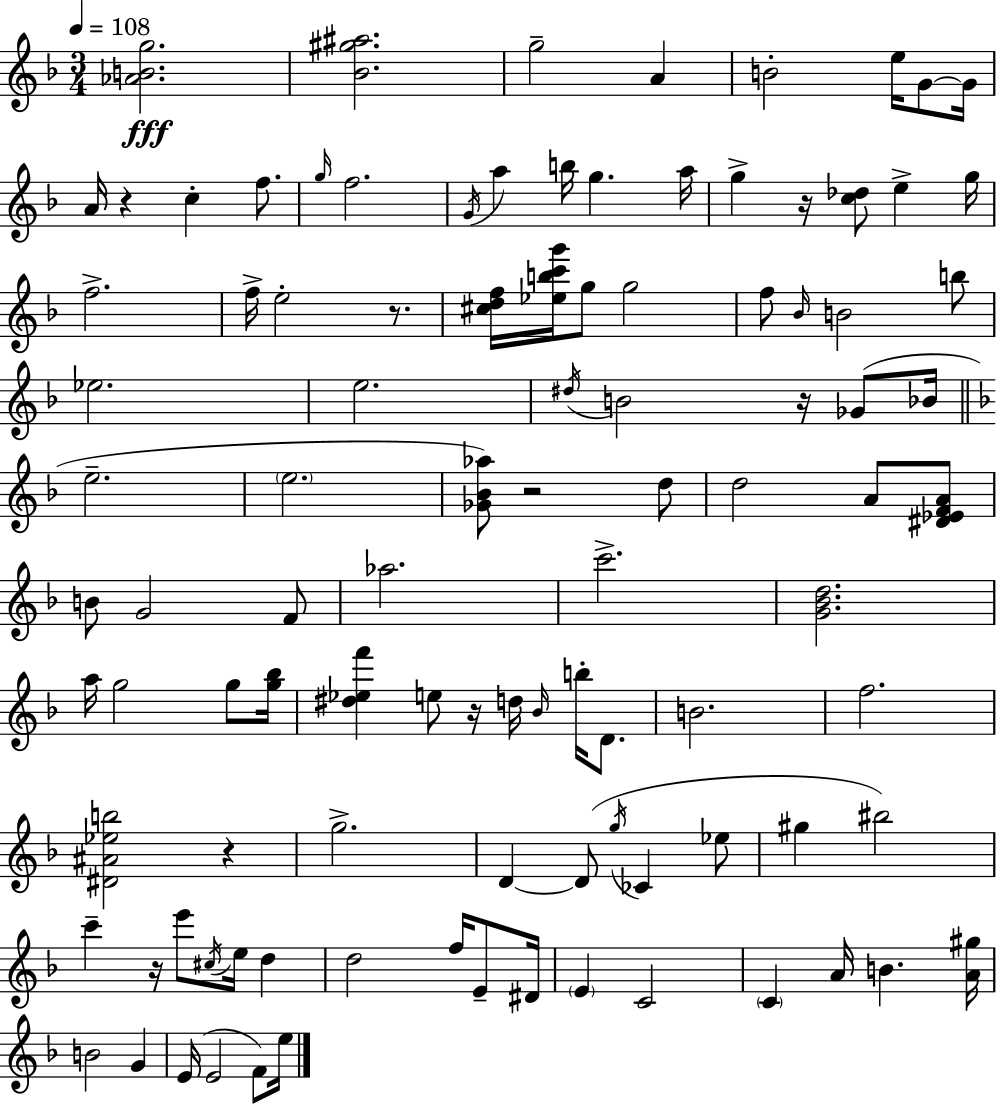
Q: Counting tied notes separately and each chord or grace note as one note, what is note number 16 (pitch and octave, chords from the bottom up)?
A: B5